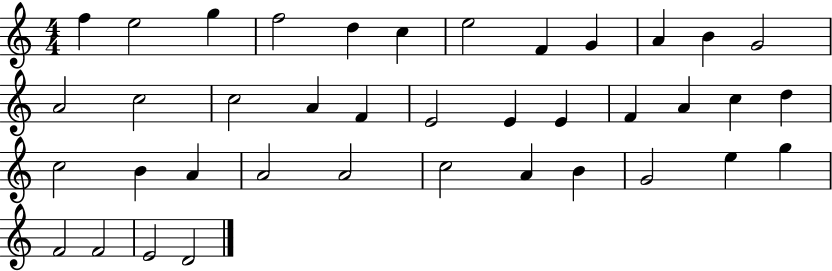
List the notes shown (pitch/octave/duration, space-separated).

F5/q E5/h G5/q F5/h D5/q C5/q E5/h F4/q G4/q A4/q B4/q G4/h A4/h C5/h C5/h A4/q F4/q E4/h E4/q E4/q F4/q A4/q C5/q D5/q C5/h B4/q A4/q A4/h A4/h C5/h A4/q B4/q G4/h E5/q G5/q F4/h F4/h E4/h D4/h